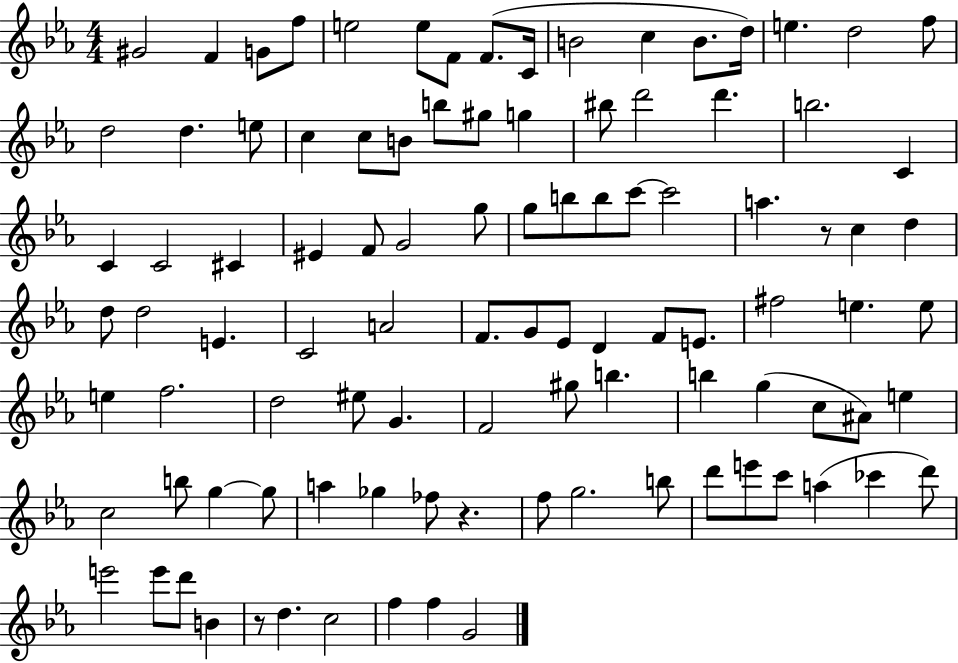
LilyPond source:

{
  \clef treble
  \numericTimeSignature
  \time 4/4
  \key ees \major
  gis'2 f'4 g'8 f''8 | e''2 e''8 f'8 f'8.( c'16 | b'2 c''4 b'8. d''16) | e''4. d''2 f''8 | \break d''2 d''4. e''8 | c''4 c''8 b'8 b''8 gis''8 g''4 | bis''8 d'''2 d'''4. | b''2. c'4 | \break c'4 c'2 cis'4 | eis'4 f'8 g'2 g''8 | g''8 b''8 b''8 c'''8~ c'''2 | a''4. r8 c''4 d''4 | \break d''8 d''2 e'4. | c'2 a'2 | f'8. g'8 ees'8 d'4 f'8 e'8. | fis''2 e''4. e''8 | \break e''4 f''2. | d''2 eis''8 g'4. | f'2 gis''8 b''4. | b''4 g''4( c''8 ais'8) e''4 | \break c''2 b''8 g''4~ g''8 | a''4 ges''4 fes''8 r4. | f''8 g''2. b''8 | d'''8 e'''8 c'''8 a''4( ces'''4 d'''8) | \break e'''2 e'''8 d'''8 b'4 | r8 d''4. c''2 | f''4 f''4 g'2 | \bar "|."
}